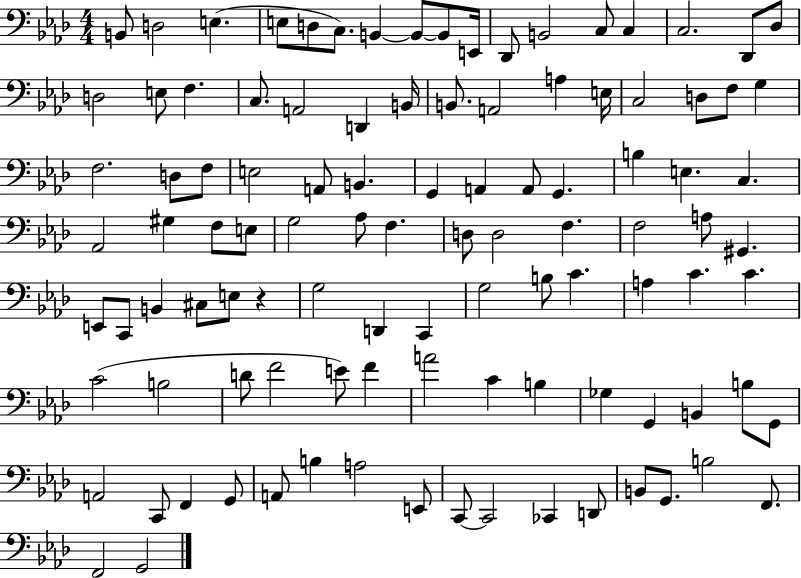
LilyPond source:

{
  \clef bass
  \numericTimeSignature
  \time 4/4
  \key aes \major
  b,8 d2 e4.( | e8 d8 c8.) b,4~ b,8~ b,8 e,16 | des,8 b,2 c8 c4 | c2. des,8 des8 | \break d2 e8 f4. | c8. a,2 d,4 b,16 | b,8. a,2 a4 e16 | c2 d8 f8 g4 | \break f2. d8 f8 | e2 a,8 b,4. | g,4 a,4 a,8 g,4. | b4 e4. c4. | \break aes,2 gis4 f8 e8 | g2 aes8 f4. | d8 d2 f4. | f2 a8 gis,4. | \break e,8 c,8 b,4 cis8 e8 r4 | g2 d,4 c,4 | g2 b8 c'4. | a4 c'4. c'4. | \break c'2( b2 | d'8 f'2 e'8) f'4 | a'2 c'4 b4 | ges4 g,4 b,4 b8 g,8 | \break a,2 c,8 f,4 g,8 | a,8 b4 a2 e,8 | c,8~ c,2 ces,4 d,8 | b,8 g,8. b2 f,8. | \break f,2 g,2 | \bar "|."
}